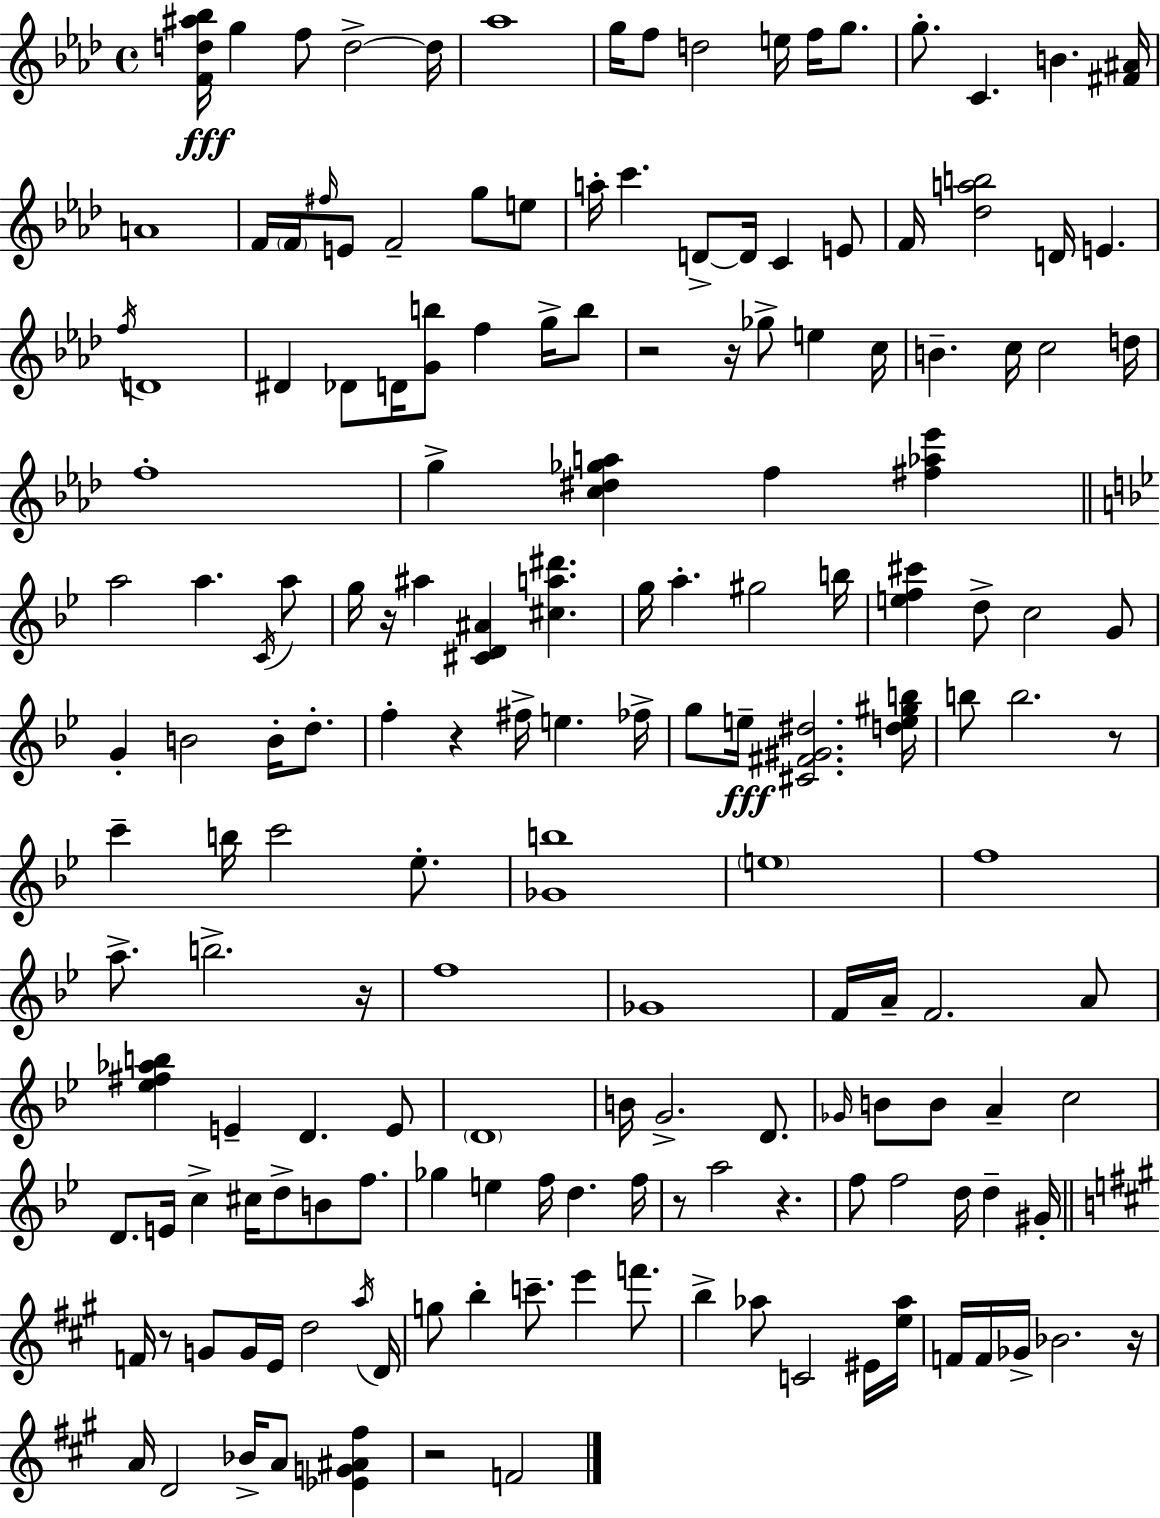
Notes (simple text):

[F4,D5,A#5,Bb5]/s G5/q F5/e D5/h D5/s Ab5/w G5/s F5/e D5/h E5/s F5/s G5/e. G5/e. C4/q. B4/q. [F#4,A#4]/s A4/w F4/s F4/s {F#5/s} E4/e F4/h G5/e E5/e A5/s C6/q. D4/e D4/s C4/q E4/e F4/s [Db5,A5,B5]/h D4/s E4/q. {F5/s} D4/w D#4/q Db4/e D4/s [G4,B5]/e F5/q G5/s B5/e R/h R/s Gb5/e E5/q C5/s B4/q. C5/s C5/h D5/s F5/w G5/q [C5,D#5,Gb5,A5]/q F5/q [F#5,Ab5,Eb6]/q A5/h A5/q. {C4/s} A5/e G5/s R/s A#5/q [C#4,D4,A#4]/q [C#5,A5,D#6]/q. G5/s A5/q. G#5/h B5/s [E5,F5,C#6]/q D5/e C5/h G4/e G4/q B4/h B4/s D5/e. F5/q R/q F#5/s E5/q. Fb5/s G5/e E5/s [C#4,F#4,G#4,D#5]/h. [D5,E5,G#5,B5]/s B5/e B5/h. R/e C6/q B5/s C6/h Eb5/e. [Gb4,B5]/w E5/w F5/w A5/e. B5/h. R/s F5/w Gb4/w F4/s A4/s F4/h. A4/e [Eb5,F#5,Ab5,B5]/q E4/q D4/q. E4/e D4/w B4/s G4/h. D4/e. {Gb4/s} B4/e B4/e A4/q C5/h D4/e. E4/s C5/q C#5/s D5/e B4/e F5/e. Gb5/q E5/q F5/s D5/q. F5/s R/e A5/h R/q. F5/e F5/h D5/s D5/q G#4/s F4/s R/e G4/e G4/s E4/s D5/h {A5/s} D4/s G5/e B5/q C6/e. E6/q F6/e. B5/q Ab5/e C4/h E#4/s [E5,Ab5]/s F4/s F4/s Gb4/s Bb4/h. R/s A4/s D4/h Bb4/s A4/e [Eb4,G4,A#4,F#5]/q R/h F4/h